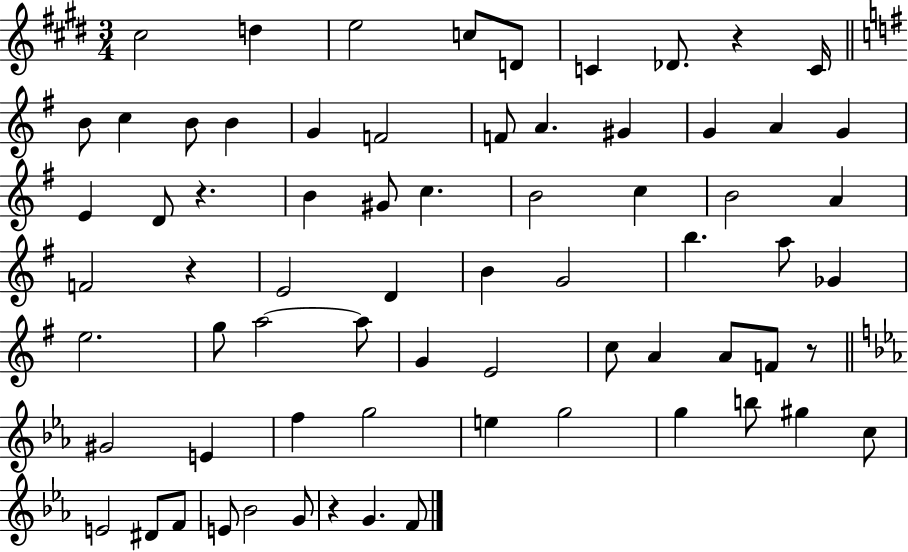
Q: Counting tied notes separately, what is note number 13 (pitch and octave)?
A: G4